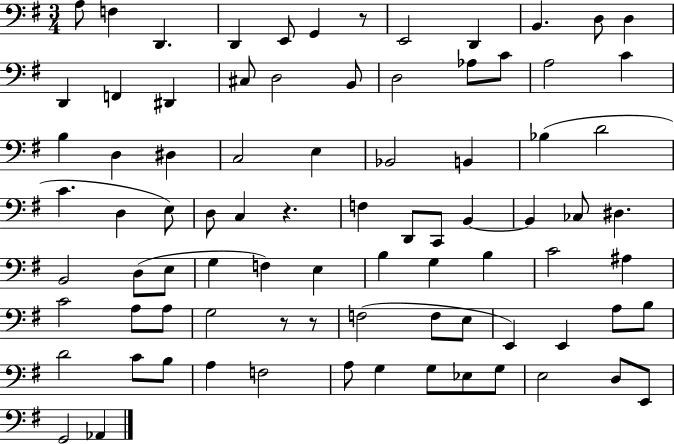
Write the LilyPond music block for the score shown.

{
  \clef bass
  \numericTimeSignature
  \time 3/4
  \key g \major
  a8 f4 d,4. | d,4 e,8 g,4 r8 | e,2 d,4 | b,4. d8 d4 | \break d,4 f,4 dis,4 | cis8 d2 b,8 | d2 aes8 c'8 | a2 c'4 | \break b4 d4 dis4 | c2 e4 | bes,2 b,4 | bes4( d'2 | \break c'4. d4 e8) | d8 c4 r4. | f4 d,8 c,8 b,4~ | b,4 ces8 dis4. | \break b,2 d8( e8 | g4 f4) e4 | b4 g4 b4 | c'2 ais4 | \break c'2 a8 a8 | g2 r8 r8 | f2( f8 e8 | e,4) e,4 a8 b8 | \break d'2 c'8 b8 | a4 f2 | a8 g4 g8 ees8 g8 | e2 d8 e,8 | \break g,2 aes,4 | \bar "|."
}